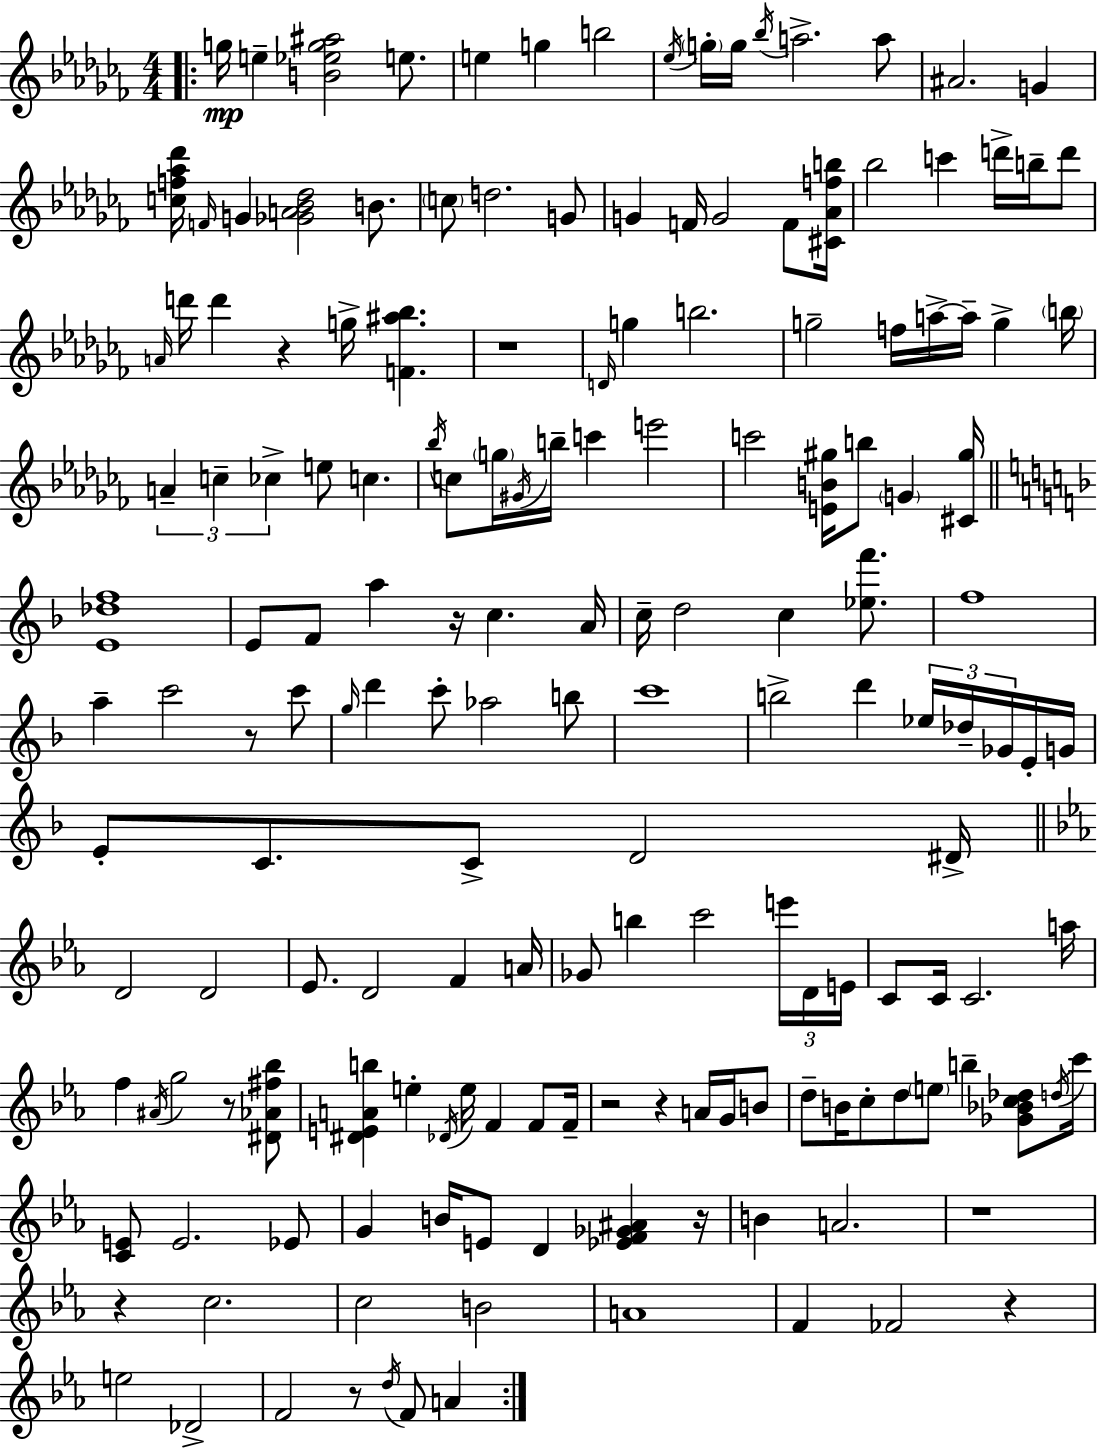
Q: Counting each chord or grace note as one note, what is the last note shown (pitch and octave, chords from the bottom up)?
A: A4